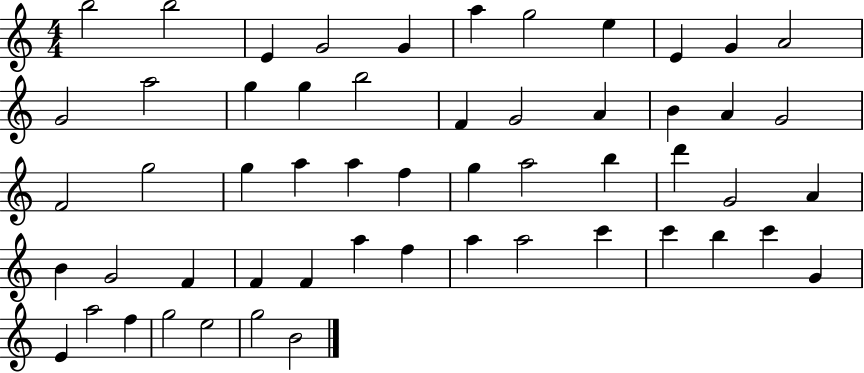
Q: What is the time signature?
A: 4/4